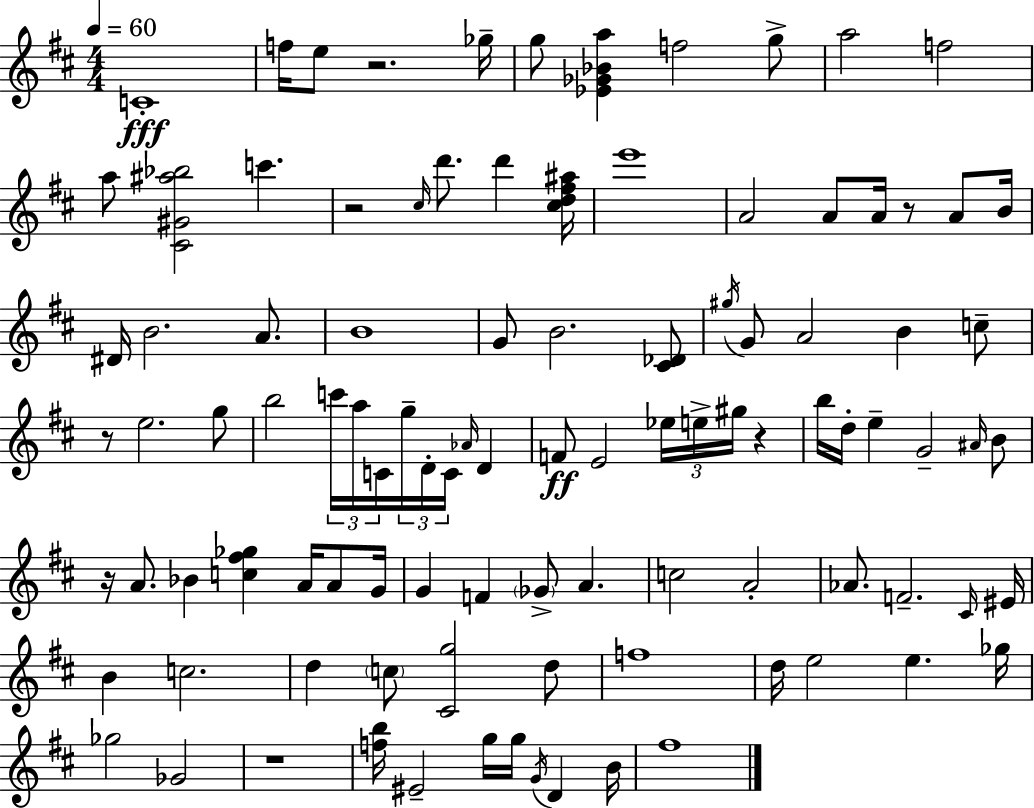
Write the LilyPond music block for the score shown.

{
  \clef treble
  \numericTimeSignature
  \time 4/4
  \key d \major
  \tempo 4 = 60
  c'1-.\fff | f''16 e''8 r2. ges''16-- | g''8 <ees' ges' bes' a''>4 f''2 g''8-> | a''2 f''2 | \break a''8 <cis' gis' ais'' bes''>2 c'''4. | r2 \grace { cis''16 } d'''8. d'''4 <cis'' d'' fis'' ais''>16 | e'''1 | a'2 a'8 a'16 r8 a'8 b'16 | \break dis'16 b'2. a'8. | b'1 | g'8 b'2. <cis' des'>8 | \acciaccatura { gis''16 } g'8 a'2 b'4 c''8-- | \break r8 e''2. g''8 | b''2 \tuplet 3/2 { c'''16 a''16 c'16 } \tuplet 3/2 { g''16-- d'16-. c'16 } \grace { aes'16 } d'4 | f'8\ff e'2 \tuplet 3/2 { ees''16 e''16-> gis''16 } r4 | b''16 d''16-. e''4-- g'2-- \grace { ais'16 } b'8 | \break r16 a'8. bes'4 <c'' fis'' ges''>4 a'16 a'8 g'16 | g'4 f'4 \parenthesize ges'8-> a'4. | c''2 a'2-. | aes'8. f'2.-- \grace { cis'16 } eis'16 | \break b'4 c''2. | d''4 \parenthesize c''8 <cis' g''>2 d''8 | f''1 | d''16 e''2 e''4. ges''16 | \break ges''2 ges'2 | r1 | <f'' b''>16 eis'2-- g''16 g''16 \acciaccatura { g'16 } d'4 b'16 | fis''1 | \break \bar "|."
}